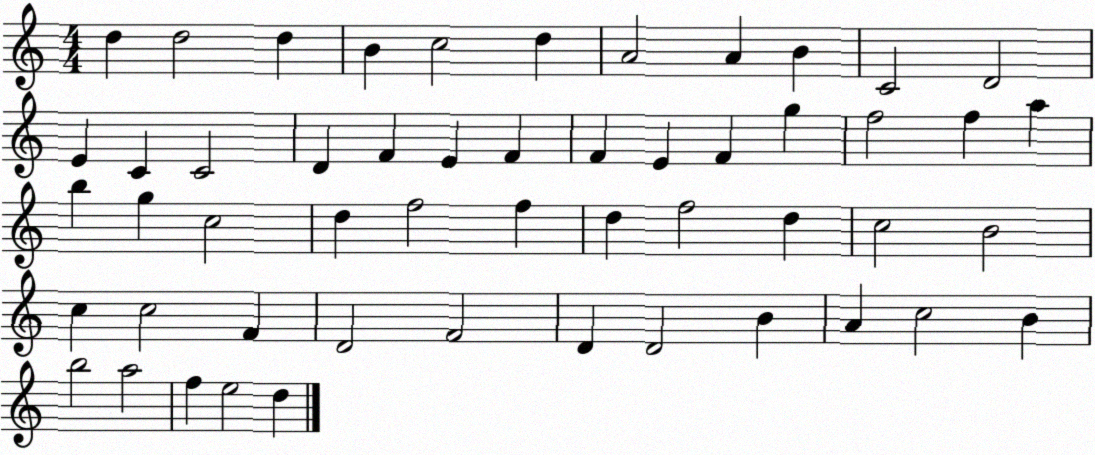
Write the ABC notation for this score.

X:1
T:
M:4/4
L:1/8
K:C
d2 d4 d2 | B2 c4 d2 | A4 A2 B2 | C4 D4 |
E2 C2 C4 | D2 F2 E2 F2 | F2 E2 F2 g2 | f4 f2 a2 |
b2 g2 c4 | d2 f4 f2 | d2 f4 d2 | c4 B4 |
c2 c4 F2 | D4 F4 | D2 D4 B2 | A2 c4 B2 |
b4 a4 | f2 e4 d2 |]